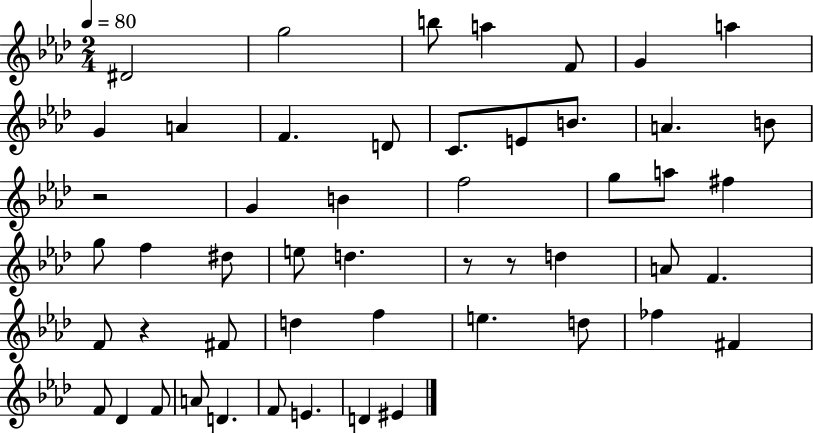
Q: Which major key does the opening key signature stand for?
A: Ab major